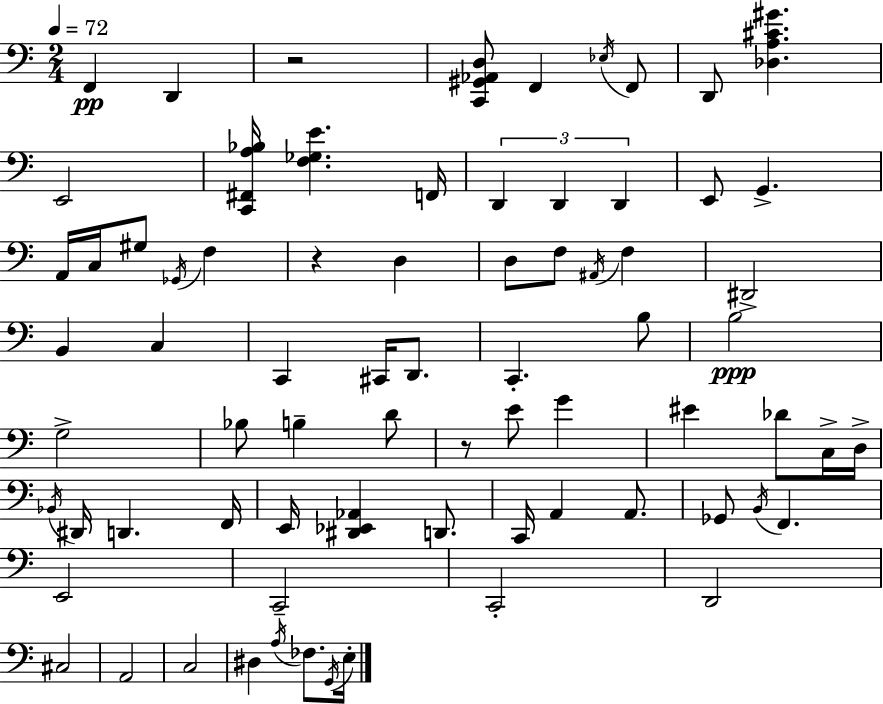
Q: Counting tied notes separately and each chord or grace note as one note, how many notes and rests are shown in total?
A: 74